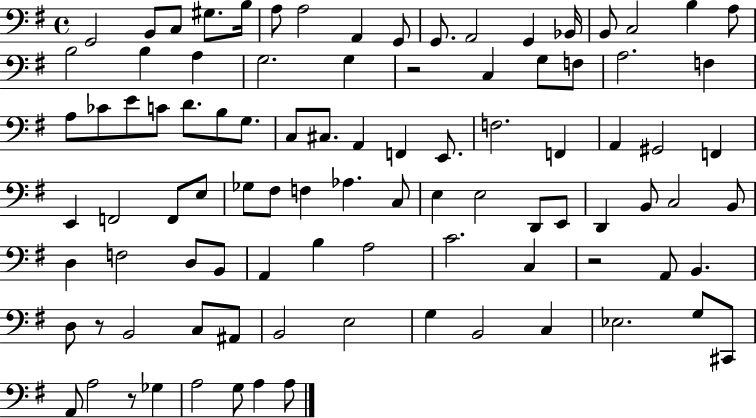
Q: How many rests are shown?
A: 4